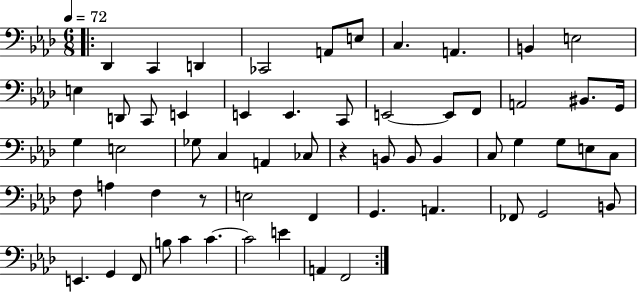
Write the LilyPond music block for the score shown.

{
  \clef bass
  \numericTimeSignature
  \time 6/8
  \key aes \major
  \tempo 4 = 72
  \repeat volta 2 { \bar ".|:" des,4 c,4 d,4 | ces,2 a,8 e8 | c4. a,4. | b,4 e2 | \break e4 d,8 c,8 e,4 | e,4 e,4. c,8 | e,2~ e,8 f,8 | a,2 bis,8. g,16 | \break g4 e2 | ges8 c4 a,4 ces8 | r4 b,8 b,8 b,4 | c8 g4 g8 e8 c8 | \break f8 a4 f4 r8 | e2 f,4 | g,4. a,4. | fes,8 g,2 b,8 | \break e,4. g,4 f,8 | b8 c'4 c'4.~ | c'2 e'4 | a,4 f,2 | \break }
}